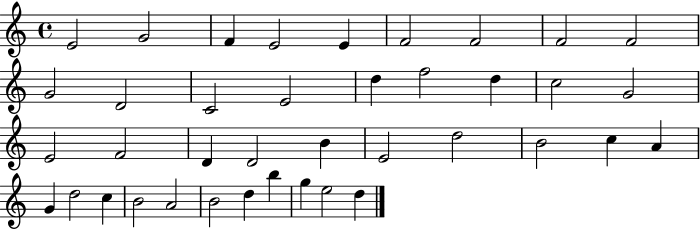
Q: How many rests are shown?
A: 0